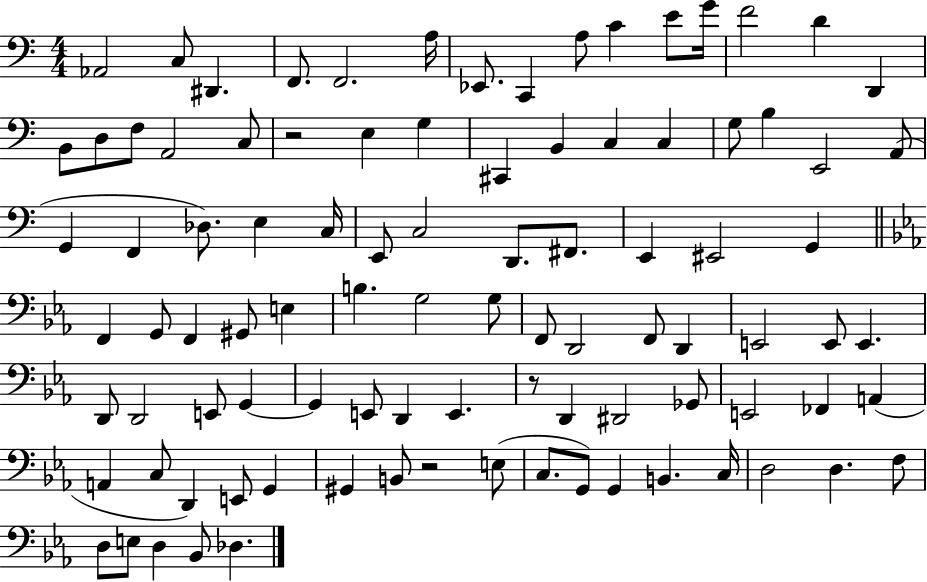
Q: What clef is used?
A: bass